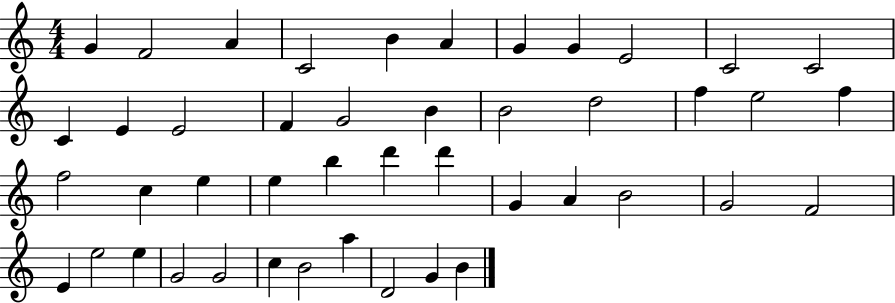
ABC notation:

X:1
T:
M:4/4
L:1/8
K:C
G2 F4 A2 | C4 B2 A2 | G2 G2 E4 | C4 C4 |
C2 E2 E4 | F2 G4 B2 | B4 d4 | f2 e4 f2 |
f4 c2 e2 | e2 b2 d'2 d'2 | G2 A2 B4 | G4 F4 |
E2 e4 e2 | G4 G4 | c2 B4 a2 | D4 G2 B2 |]